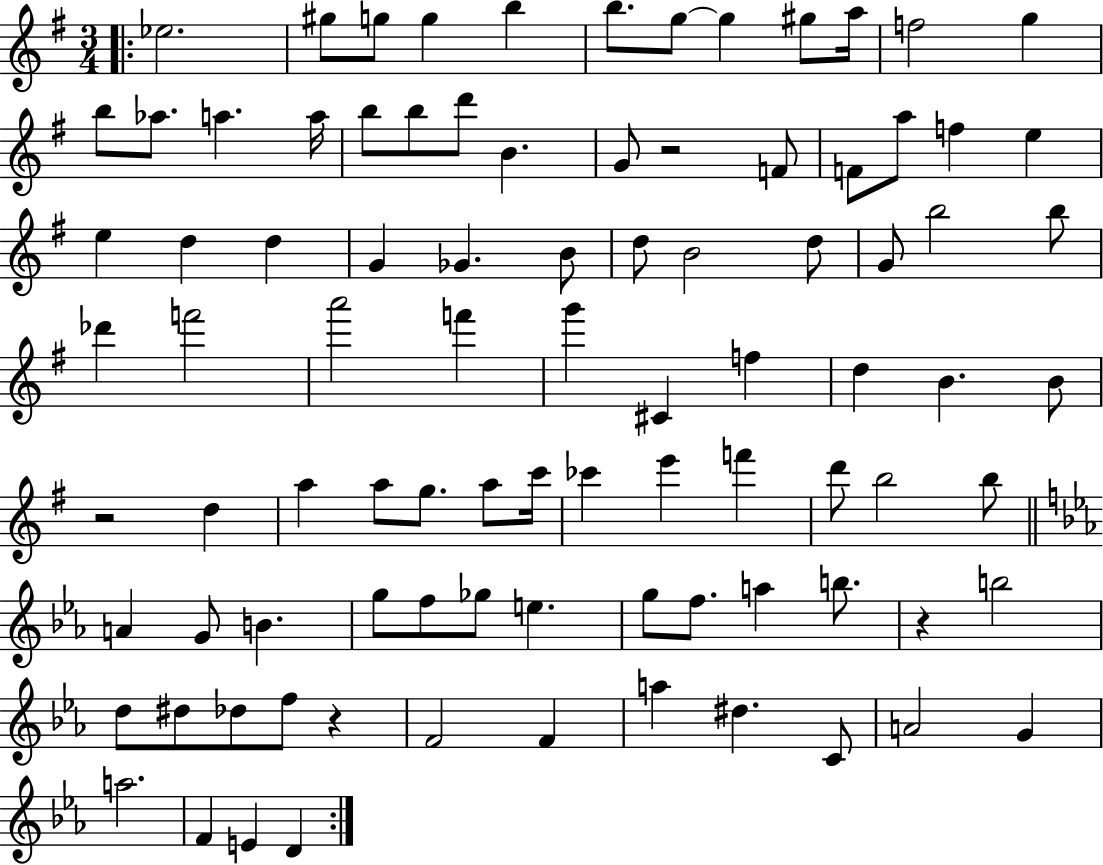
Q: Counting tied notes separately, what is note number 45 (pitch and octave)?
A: F5